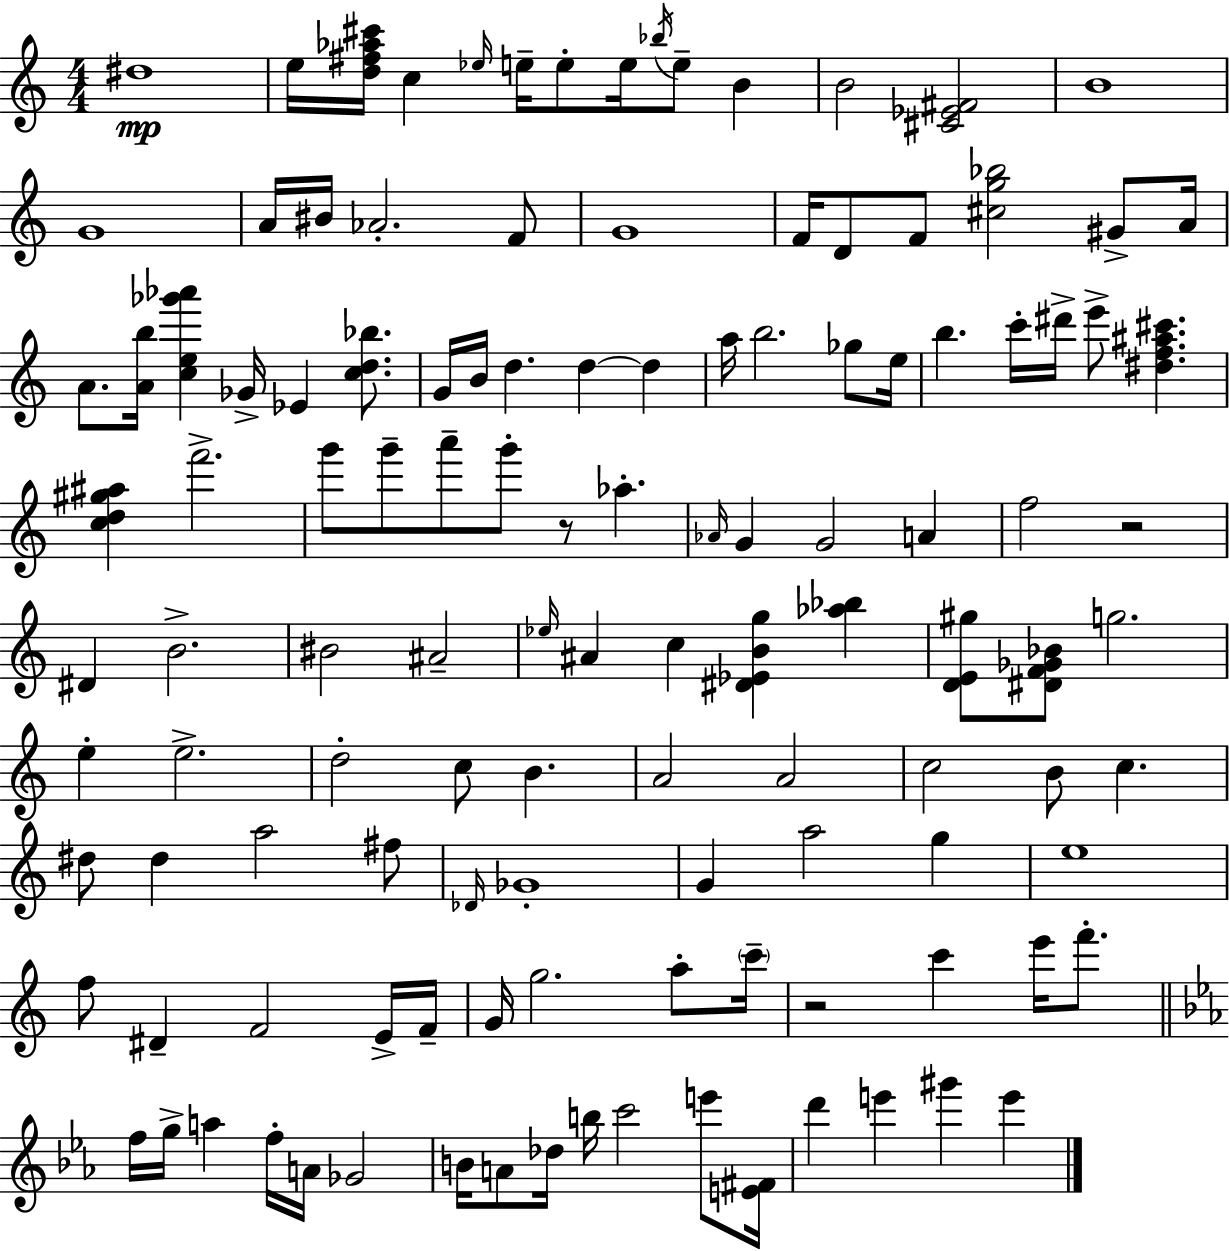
{
  \clef treble
  \numericTimeSignature
  \time 4/4
  \key c \major
  dis''1\mp | e''16 <d'' fis'' aes'' cis'''>16 c''4 \grace { ees''16 } e''16-- e''8-. e''16 \acciaccatura { bes''16 } e''8-- b'4 | b'2 <cis' ees' fis'>2 | b'1 | \break g'1 | a'16 bis'16 aes'2.-. f'8 | g'1 | f'16 d'8 f'8 <cis'' g'' bes''>2 gis'8-> a'16 | \break a'8. <a' b''>16 <c'' e'' ges''' aes'''>4 ges'16-> ees'4 <c'' d'' bes''>8. | g'16 b'16 d''4. d''4~ d''4 | a''16 b''2. ges''8 e''16 | b''4. c'''16-. dis'''16-> e'''8-> <dis'' f'' ais'' cis'''>4. | \break <c'' d'' gis'' ais''>4 f'''2.-> | g'''8 g'''8-- a'''8-- g'''8-. r8 aes''4.-. | \grace { aes'16 } g'4 g'2 a'4 | f''2 r2 | \break dis'4 b'2.-> | bis'2 ais'2-- | \grace { ees''16 } ais'4 c''4 <dis' ees' b' g''>4 <aes'' bes''>4 | <d' e' gis''>8 <dis' f' ges' bes'>8 g''2. | \break e''4-. e''2.-> | d''2-. c''8 b'4. | a'2 a'2 | c''2 b'8 c''4. | \break dis''8 dis''4 a''2 fis''8 | \grace { des'16 } ges'1-. | g'4 a''2 g''4 | e''1 | \break f''8 dis'4-- f'2 e'16-> f'16-- | g'16 g''2. a''8-. \parenthesize c'''16-- | r2 c'''4 e'''16 f'''8.-. | \bar "||" \break \key ees \major f''16 g''16-> a''4 f''16-. a'16 ges'2 | b'16 a'8 des''16 b''16 c'''2 e'''8 <e' fis'>16 | d'''4 e'''4 gis'''4 e'''4 | \bar "|."
}